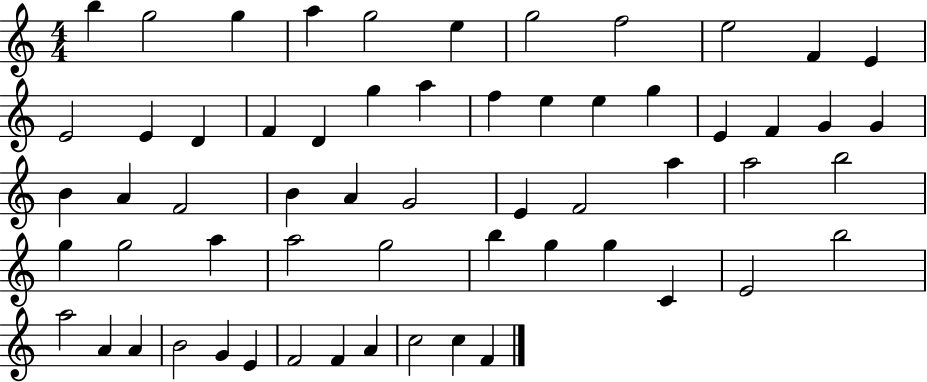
X:1
T:
M:4/4
L:1/8
K:C
b2 g4 g2 | a2 g4 e2 | g4 f4 | e4 F2 E2 |
E4 E2 D2 | F2 D2 g2 a2 | f2 e2 e2 g2 | E2 F2 G2 G2 |
B2 A2 F4 | B2 A2 G4 | E2 F4 a2 | a4 b4 |
g2 g4 a2 | a4 g4 | b2 g2 g2 C2 | E4 b4 |
a4 A2 A2 | B4 G2 E2 | F4 F2 A2 | c4 c2 F2 |]